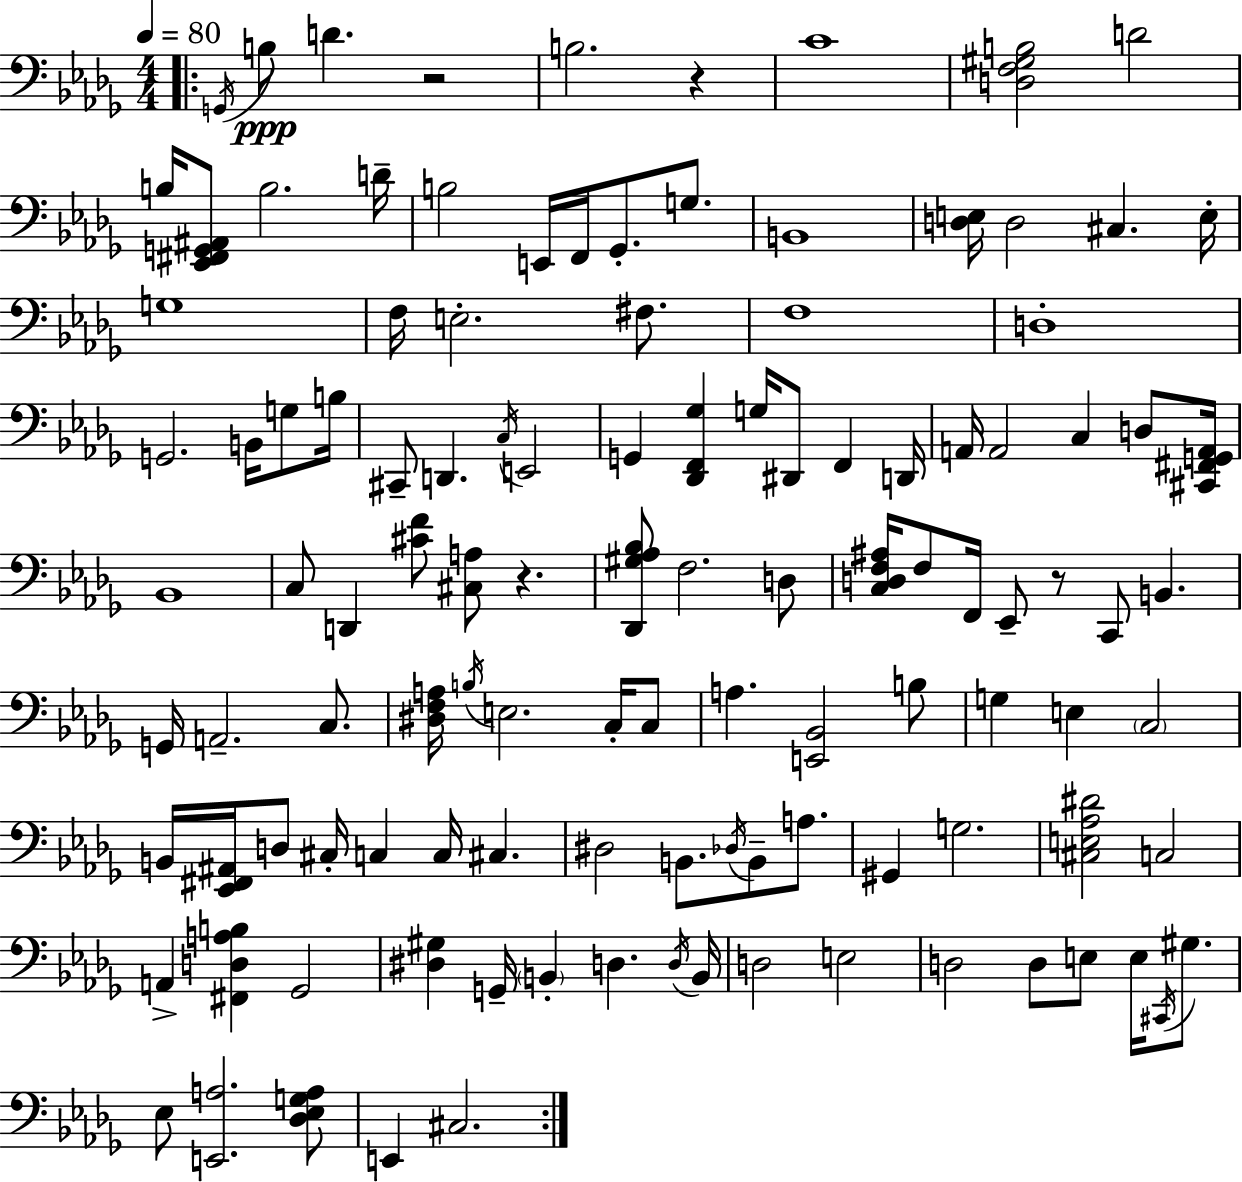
X:1
T:
M:4/4
L:1/8
Q:1/4=80
K:Bbm clef=bass
|: {/=G,,/2} !ppp!=B, =D3 z4 | =B,6 z2 | C8 | [=D,F,^G,=B,]4 =D4 |
=B,/2 [E,,^F,,=G,,^A,,] =B,6 !tenuto!=D/2 | =B,4 =E,,/2 F,,/2 .G,,3/2 =G,3/2 | =B,,8 | [=D,=E,]/2 =D,4 ^C,3 .=E,/2 |
=G,8 | F,/2 .=E,6 ^F,3/2 | F,8 | .=D,8 |
=G,,6 =B,,/2 =G, =B,/2 | !tenuto!^C,, =D,,3 {/=C,/2} =E,,4 | =G,,2 [D,,F,,_G,]2 =G,/2 ^D,, F,,2 =D,,/2 | =A,,/2 =A,,4 C,2 =D, [^C,,^F,,=G,,=A,,]/2 |
B,,8 | C, =D,,2 [^CF] [^C,=A,] z3 | [D,,^G,A,B,] F,6 =D, | [C,=D,F,^A,]/2 F, F,,/2 !tenuto!E,, z C,, =B,,3 |
=G,,/2 !tenuto!=A,,6 C,3/2 | [^D,F,=A,]/2 {/=B,/2} =E,6 .C,/2 C, | =A,3 [=E,,B,,]4 =B, | =G,2 =E,2 C,4 |
=B,,/2 [E,,^F,,^A,,]/2 =D, .^C,/2 =C,2 =C,/2 ^C,3 | ^D,4 =B,,3/2 {/_D,/2} !tenuto!=B,, =A,3/2 | ^G,,2 =G,6 | [^C,=E,A,^D]4 =C,4 |
!accent!=A,,2 [^F,,=D,=A,=B,]2 G,,4 | [^D,^G,]2 !tenuto!=G,,/2 .=B,,2 =D,3 {/=D,/2} =B,,/2 | =D,4 =E,4 | =D,4 =D, =E, =E,/2 {/^C,,/2} ^G,3/2 |
E, [=E,,=A,]6 [D,_E,=G,=A,] | =E,,2 ^C,6 :|